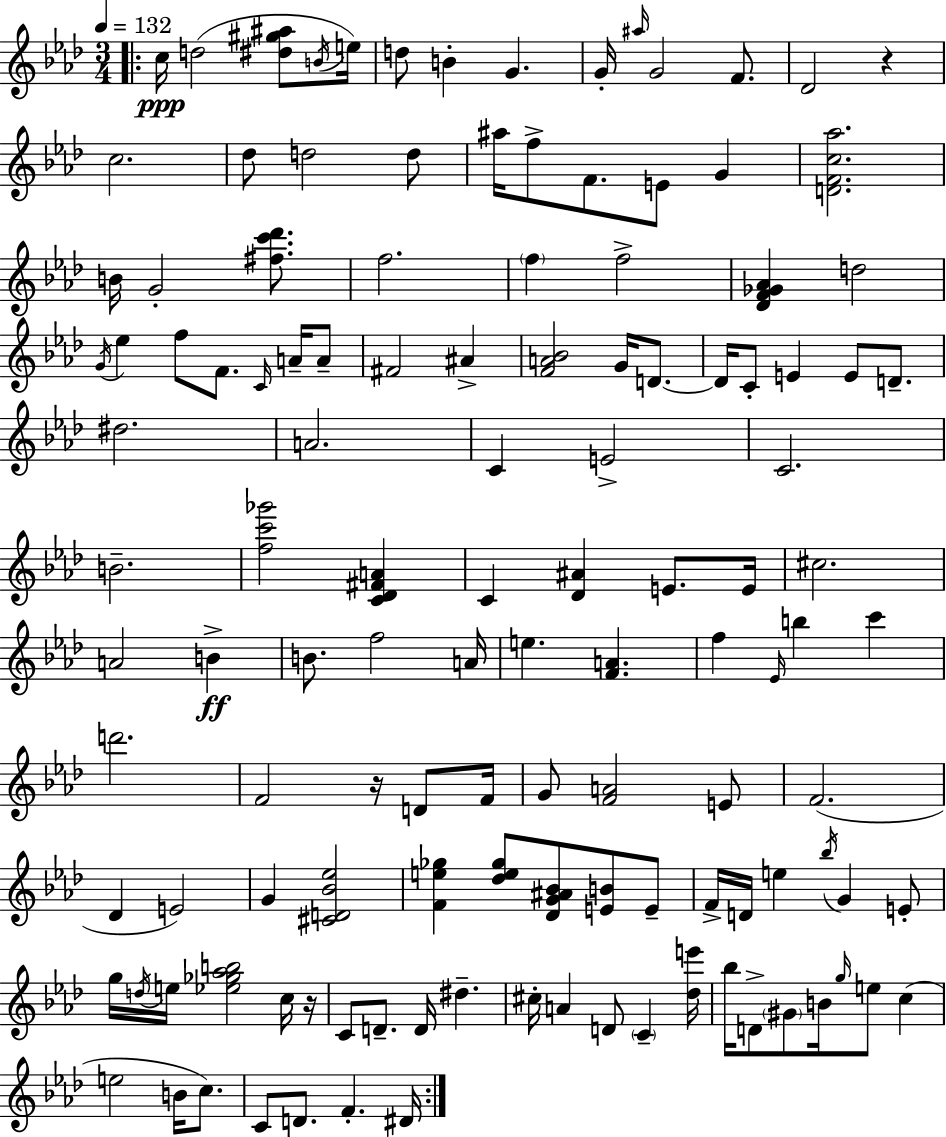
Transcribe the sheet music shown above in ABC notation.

X:1
T:
M:3/4
L:1/8
Q:1/4=132
K:Ab
|: !ppp!c/2 (=d4 [^d^g^a] {/=B/2} =e/2) | =d .=B2 G3 | .G/2 {^a/2} G4 F3/2 | D4 z2 |
c6 | d =d4 =d | ^a/2 !accent!f F3/2 =E G2 | [=DFca]6 |
=B/2 .G4 [^fc'd']3/2 | f6 | f2 !accent!f4 | [DF_GA]2 =d4 |
{/G/2} e2 f F3/2 {C/2} !tenuto!=A/2 !tenuto!=A | ^F4 !accent!^A2 | [F=AB]4 G/2 =D3/2- | =D/2 .C =E2 =E !tenuto!=D3/2 |
^d6 | =A6 | C2 !accent!=E4 | C6 |
!tenuto!=B6 | [fc'_g']4 [CD^F=A]2 | C2 [D^A]2 =E3/2 =E/2 | ^c6 |
=A4 !ff!!accent!=B2 | =B3/2 f4 =A/2 | =e3 [F=A]3 | f2 {E/2} =b2 c'2 |
=d'6 | F4 z/2 =D F/2 | G [F=A]4 =E | (F6 |
D2 =E4) | G2 [^C=DBe]4 | [F=e_g]2 [d=e_g] [D=G^AB] [=E=B] !tenuto!=E | !accent!F/2 =D/2 =e2 {/b/2} G2 .=E |
g/2 {/=d/2} =e/2 [_e_ga=b]4 c/2 z/2 | C !tenuto!=D3/2 =D/2 !tenuto!^d3 | .^c/2 =A2 =D !tenuto!=C2 [_d=e']/2 | b/2 !accent!=D ^G =B/2 {=g/2} =e (c2 |
=e4 =B/2 c3/2) | C =D3/2 .F3 ^D/2 :|